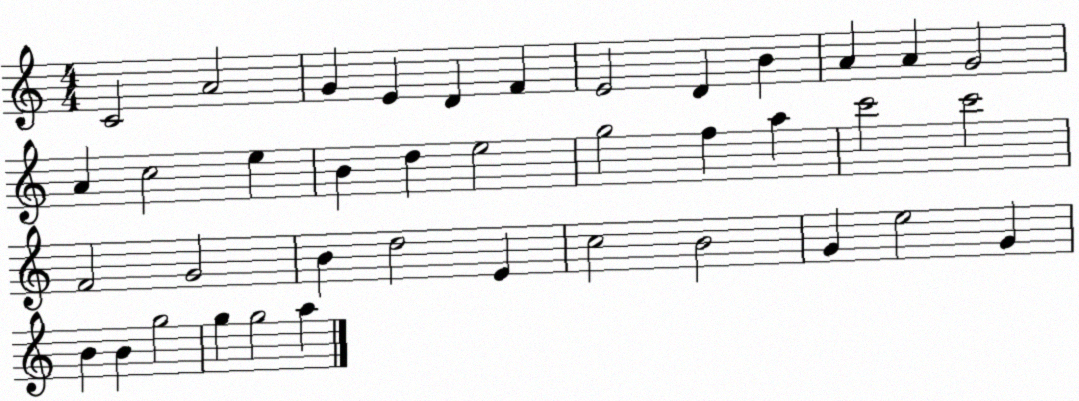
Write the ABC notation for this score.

X:1
T:
M:4/4
L:1/8
K:C
C4 A4 | G2 E2 D2 F2 | E4 D2 B2 | A2 A2 G4 |
A2 c4 e2 | B2 d2 e4 | g4 f2 a2 | c'4 c'4 |
F4 G4 | B2 d4 E2 | c4 B4 | G2 e4 G2 |
B2 B2 g4 | g2 g4 a2 |]